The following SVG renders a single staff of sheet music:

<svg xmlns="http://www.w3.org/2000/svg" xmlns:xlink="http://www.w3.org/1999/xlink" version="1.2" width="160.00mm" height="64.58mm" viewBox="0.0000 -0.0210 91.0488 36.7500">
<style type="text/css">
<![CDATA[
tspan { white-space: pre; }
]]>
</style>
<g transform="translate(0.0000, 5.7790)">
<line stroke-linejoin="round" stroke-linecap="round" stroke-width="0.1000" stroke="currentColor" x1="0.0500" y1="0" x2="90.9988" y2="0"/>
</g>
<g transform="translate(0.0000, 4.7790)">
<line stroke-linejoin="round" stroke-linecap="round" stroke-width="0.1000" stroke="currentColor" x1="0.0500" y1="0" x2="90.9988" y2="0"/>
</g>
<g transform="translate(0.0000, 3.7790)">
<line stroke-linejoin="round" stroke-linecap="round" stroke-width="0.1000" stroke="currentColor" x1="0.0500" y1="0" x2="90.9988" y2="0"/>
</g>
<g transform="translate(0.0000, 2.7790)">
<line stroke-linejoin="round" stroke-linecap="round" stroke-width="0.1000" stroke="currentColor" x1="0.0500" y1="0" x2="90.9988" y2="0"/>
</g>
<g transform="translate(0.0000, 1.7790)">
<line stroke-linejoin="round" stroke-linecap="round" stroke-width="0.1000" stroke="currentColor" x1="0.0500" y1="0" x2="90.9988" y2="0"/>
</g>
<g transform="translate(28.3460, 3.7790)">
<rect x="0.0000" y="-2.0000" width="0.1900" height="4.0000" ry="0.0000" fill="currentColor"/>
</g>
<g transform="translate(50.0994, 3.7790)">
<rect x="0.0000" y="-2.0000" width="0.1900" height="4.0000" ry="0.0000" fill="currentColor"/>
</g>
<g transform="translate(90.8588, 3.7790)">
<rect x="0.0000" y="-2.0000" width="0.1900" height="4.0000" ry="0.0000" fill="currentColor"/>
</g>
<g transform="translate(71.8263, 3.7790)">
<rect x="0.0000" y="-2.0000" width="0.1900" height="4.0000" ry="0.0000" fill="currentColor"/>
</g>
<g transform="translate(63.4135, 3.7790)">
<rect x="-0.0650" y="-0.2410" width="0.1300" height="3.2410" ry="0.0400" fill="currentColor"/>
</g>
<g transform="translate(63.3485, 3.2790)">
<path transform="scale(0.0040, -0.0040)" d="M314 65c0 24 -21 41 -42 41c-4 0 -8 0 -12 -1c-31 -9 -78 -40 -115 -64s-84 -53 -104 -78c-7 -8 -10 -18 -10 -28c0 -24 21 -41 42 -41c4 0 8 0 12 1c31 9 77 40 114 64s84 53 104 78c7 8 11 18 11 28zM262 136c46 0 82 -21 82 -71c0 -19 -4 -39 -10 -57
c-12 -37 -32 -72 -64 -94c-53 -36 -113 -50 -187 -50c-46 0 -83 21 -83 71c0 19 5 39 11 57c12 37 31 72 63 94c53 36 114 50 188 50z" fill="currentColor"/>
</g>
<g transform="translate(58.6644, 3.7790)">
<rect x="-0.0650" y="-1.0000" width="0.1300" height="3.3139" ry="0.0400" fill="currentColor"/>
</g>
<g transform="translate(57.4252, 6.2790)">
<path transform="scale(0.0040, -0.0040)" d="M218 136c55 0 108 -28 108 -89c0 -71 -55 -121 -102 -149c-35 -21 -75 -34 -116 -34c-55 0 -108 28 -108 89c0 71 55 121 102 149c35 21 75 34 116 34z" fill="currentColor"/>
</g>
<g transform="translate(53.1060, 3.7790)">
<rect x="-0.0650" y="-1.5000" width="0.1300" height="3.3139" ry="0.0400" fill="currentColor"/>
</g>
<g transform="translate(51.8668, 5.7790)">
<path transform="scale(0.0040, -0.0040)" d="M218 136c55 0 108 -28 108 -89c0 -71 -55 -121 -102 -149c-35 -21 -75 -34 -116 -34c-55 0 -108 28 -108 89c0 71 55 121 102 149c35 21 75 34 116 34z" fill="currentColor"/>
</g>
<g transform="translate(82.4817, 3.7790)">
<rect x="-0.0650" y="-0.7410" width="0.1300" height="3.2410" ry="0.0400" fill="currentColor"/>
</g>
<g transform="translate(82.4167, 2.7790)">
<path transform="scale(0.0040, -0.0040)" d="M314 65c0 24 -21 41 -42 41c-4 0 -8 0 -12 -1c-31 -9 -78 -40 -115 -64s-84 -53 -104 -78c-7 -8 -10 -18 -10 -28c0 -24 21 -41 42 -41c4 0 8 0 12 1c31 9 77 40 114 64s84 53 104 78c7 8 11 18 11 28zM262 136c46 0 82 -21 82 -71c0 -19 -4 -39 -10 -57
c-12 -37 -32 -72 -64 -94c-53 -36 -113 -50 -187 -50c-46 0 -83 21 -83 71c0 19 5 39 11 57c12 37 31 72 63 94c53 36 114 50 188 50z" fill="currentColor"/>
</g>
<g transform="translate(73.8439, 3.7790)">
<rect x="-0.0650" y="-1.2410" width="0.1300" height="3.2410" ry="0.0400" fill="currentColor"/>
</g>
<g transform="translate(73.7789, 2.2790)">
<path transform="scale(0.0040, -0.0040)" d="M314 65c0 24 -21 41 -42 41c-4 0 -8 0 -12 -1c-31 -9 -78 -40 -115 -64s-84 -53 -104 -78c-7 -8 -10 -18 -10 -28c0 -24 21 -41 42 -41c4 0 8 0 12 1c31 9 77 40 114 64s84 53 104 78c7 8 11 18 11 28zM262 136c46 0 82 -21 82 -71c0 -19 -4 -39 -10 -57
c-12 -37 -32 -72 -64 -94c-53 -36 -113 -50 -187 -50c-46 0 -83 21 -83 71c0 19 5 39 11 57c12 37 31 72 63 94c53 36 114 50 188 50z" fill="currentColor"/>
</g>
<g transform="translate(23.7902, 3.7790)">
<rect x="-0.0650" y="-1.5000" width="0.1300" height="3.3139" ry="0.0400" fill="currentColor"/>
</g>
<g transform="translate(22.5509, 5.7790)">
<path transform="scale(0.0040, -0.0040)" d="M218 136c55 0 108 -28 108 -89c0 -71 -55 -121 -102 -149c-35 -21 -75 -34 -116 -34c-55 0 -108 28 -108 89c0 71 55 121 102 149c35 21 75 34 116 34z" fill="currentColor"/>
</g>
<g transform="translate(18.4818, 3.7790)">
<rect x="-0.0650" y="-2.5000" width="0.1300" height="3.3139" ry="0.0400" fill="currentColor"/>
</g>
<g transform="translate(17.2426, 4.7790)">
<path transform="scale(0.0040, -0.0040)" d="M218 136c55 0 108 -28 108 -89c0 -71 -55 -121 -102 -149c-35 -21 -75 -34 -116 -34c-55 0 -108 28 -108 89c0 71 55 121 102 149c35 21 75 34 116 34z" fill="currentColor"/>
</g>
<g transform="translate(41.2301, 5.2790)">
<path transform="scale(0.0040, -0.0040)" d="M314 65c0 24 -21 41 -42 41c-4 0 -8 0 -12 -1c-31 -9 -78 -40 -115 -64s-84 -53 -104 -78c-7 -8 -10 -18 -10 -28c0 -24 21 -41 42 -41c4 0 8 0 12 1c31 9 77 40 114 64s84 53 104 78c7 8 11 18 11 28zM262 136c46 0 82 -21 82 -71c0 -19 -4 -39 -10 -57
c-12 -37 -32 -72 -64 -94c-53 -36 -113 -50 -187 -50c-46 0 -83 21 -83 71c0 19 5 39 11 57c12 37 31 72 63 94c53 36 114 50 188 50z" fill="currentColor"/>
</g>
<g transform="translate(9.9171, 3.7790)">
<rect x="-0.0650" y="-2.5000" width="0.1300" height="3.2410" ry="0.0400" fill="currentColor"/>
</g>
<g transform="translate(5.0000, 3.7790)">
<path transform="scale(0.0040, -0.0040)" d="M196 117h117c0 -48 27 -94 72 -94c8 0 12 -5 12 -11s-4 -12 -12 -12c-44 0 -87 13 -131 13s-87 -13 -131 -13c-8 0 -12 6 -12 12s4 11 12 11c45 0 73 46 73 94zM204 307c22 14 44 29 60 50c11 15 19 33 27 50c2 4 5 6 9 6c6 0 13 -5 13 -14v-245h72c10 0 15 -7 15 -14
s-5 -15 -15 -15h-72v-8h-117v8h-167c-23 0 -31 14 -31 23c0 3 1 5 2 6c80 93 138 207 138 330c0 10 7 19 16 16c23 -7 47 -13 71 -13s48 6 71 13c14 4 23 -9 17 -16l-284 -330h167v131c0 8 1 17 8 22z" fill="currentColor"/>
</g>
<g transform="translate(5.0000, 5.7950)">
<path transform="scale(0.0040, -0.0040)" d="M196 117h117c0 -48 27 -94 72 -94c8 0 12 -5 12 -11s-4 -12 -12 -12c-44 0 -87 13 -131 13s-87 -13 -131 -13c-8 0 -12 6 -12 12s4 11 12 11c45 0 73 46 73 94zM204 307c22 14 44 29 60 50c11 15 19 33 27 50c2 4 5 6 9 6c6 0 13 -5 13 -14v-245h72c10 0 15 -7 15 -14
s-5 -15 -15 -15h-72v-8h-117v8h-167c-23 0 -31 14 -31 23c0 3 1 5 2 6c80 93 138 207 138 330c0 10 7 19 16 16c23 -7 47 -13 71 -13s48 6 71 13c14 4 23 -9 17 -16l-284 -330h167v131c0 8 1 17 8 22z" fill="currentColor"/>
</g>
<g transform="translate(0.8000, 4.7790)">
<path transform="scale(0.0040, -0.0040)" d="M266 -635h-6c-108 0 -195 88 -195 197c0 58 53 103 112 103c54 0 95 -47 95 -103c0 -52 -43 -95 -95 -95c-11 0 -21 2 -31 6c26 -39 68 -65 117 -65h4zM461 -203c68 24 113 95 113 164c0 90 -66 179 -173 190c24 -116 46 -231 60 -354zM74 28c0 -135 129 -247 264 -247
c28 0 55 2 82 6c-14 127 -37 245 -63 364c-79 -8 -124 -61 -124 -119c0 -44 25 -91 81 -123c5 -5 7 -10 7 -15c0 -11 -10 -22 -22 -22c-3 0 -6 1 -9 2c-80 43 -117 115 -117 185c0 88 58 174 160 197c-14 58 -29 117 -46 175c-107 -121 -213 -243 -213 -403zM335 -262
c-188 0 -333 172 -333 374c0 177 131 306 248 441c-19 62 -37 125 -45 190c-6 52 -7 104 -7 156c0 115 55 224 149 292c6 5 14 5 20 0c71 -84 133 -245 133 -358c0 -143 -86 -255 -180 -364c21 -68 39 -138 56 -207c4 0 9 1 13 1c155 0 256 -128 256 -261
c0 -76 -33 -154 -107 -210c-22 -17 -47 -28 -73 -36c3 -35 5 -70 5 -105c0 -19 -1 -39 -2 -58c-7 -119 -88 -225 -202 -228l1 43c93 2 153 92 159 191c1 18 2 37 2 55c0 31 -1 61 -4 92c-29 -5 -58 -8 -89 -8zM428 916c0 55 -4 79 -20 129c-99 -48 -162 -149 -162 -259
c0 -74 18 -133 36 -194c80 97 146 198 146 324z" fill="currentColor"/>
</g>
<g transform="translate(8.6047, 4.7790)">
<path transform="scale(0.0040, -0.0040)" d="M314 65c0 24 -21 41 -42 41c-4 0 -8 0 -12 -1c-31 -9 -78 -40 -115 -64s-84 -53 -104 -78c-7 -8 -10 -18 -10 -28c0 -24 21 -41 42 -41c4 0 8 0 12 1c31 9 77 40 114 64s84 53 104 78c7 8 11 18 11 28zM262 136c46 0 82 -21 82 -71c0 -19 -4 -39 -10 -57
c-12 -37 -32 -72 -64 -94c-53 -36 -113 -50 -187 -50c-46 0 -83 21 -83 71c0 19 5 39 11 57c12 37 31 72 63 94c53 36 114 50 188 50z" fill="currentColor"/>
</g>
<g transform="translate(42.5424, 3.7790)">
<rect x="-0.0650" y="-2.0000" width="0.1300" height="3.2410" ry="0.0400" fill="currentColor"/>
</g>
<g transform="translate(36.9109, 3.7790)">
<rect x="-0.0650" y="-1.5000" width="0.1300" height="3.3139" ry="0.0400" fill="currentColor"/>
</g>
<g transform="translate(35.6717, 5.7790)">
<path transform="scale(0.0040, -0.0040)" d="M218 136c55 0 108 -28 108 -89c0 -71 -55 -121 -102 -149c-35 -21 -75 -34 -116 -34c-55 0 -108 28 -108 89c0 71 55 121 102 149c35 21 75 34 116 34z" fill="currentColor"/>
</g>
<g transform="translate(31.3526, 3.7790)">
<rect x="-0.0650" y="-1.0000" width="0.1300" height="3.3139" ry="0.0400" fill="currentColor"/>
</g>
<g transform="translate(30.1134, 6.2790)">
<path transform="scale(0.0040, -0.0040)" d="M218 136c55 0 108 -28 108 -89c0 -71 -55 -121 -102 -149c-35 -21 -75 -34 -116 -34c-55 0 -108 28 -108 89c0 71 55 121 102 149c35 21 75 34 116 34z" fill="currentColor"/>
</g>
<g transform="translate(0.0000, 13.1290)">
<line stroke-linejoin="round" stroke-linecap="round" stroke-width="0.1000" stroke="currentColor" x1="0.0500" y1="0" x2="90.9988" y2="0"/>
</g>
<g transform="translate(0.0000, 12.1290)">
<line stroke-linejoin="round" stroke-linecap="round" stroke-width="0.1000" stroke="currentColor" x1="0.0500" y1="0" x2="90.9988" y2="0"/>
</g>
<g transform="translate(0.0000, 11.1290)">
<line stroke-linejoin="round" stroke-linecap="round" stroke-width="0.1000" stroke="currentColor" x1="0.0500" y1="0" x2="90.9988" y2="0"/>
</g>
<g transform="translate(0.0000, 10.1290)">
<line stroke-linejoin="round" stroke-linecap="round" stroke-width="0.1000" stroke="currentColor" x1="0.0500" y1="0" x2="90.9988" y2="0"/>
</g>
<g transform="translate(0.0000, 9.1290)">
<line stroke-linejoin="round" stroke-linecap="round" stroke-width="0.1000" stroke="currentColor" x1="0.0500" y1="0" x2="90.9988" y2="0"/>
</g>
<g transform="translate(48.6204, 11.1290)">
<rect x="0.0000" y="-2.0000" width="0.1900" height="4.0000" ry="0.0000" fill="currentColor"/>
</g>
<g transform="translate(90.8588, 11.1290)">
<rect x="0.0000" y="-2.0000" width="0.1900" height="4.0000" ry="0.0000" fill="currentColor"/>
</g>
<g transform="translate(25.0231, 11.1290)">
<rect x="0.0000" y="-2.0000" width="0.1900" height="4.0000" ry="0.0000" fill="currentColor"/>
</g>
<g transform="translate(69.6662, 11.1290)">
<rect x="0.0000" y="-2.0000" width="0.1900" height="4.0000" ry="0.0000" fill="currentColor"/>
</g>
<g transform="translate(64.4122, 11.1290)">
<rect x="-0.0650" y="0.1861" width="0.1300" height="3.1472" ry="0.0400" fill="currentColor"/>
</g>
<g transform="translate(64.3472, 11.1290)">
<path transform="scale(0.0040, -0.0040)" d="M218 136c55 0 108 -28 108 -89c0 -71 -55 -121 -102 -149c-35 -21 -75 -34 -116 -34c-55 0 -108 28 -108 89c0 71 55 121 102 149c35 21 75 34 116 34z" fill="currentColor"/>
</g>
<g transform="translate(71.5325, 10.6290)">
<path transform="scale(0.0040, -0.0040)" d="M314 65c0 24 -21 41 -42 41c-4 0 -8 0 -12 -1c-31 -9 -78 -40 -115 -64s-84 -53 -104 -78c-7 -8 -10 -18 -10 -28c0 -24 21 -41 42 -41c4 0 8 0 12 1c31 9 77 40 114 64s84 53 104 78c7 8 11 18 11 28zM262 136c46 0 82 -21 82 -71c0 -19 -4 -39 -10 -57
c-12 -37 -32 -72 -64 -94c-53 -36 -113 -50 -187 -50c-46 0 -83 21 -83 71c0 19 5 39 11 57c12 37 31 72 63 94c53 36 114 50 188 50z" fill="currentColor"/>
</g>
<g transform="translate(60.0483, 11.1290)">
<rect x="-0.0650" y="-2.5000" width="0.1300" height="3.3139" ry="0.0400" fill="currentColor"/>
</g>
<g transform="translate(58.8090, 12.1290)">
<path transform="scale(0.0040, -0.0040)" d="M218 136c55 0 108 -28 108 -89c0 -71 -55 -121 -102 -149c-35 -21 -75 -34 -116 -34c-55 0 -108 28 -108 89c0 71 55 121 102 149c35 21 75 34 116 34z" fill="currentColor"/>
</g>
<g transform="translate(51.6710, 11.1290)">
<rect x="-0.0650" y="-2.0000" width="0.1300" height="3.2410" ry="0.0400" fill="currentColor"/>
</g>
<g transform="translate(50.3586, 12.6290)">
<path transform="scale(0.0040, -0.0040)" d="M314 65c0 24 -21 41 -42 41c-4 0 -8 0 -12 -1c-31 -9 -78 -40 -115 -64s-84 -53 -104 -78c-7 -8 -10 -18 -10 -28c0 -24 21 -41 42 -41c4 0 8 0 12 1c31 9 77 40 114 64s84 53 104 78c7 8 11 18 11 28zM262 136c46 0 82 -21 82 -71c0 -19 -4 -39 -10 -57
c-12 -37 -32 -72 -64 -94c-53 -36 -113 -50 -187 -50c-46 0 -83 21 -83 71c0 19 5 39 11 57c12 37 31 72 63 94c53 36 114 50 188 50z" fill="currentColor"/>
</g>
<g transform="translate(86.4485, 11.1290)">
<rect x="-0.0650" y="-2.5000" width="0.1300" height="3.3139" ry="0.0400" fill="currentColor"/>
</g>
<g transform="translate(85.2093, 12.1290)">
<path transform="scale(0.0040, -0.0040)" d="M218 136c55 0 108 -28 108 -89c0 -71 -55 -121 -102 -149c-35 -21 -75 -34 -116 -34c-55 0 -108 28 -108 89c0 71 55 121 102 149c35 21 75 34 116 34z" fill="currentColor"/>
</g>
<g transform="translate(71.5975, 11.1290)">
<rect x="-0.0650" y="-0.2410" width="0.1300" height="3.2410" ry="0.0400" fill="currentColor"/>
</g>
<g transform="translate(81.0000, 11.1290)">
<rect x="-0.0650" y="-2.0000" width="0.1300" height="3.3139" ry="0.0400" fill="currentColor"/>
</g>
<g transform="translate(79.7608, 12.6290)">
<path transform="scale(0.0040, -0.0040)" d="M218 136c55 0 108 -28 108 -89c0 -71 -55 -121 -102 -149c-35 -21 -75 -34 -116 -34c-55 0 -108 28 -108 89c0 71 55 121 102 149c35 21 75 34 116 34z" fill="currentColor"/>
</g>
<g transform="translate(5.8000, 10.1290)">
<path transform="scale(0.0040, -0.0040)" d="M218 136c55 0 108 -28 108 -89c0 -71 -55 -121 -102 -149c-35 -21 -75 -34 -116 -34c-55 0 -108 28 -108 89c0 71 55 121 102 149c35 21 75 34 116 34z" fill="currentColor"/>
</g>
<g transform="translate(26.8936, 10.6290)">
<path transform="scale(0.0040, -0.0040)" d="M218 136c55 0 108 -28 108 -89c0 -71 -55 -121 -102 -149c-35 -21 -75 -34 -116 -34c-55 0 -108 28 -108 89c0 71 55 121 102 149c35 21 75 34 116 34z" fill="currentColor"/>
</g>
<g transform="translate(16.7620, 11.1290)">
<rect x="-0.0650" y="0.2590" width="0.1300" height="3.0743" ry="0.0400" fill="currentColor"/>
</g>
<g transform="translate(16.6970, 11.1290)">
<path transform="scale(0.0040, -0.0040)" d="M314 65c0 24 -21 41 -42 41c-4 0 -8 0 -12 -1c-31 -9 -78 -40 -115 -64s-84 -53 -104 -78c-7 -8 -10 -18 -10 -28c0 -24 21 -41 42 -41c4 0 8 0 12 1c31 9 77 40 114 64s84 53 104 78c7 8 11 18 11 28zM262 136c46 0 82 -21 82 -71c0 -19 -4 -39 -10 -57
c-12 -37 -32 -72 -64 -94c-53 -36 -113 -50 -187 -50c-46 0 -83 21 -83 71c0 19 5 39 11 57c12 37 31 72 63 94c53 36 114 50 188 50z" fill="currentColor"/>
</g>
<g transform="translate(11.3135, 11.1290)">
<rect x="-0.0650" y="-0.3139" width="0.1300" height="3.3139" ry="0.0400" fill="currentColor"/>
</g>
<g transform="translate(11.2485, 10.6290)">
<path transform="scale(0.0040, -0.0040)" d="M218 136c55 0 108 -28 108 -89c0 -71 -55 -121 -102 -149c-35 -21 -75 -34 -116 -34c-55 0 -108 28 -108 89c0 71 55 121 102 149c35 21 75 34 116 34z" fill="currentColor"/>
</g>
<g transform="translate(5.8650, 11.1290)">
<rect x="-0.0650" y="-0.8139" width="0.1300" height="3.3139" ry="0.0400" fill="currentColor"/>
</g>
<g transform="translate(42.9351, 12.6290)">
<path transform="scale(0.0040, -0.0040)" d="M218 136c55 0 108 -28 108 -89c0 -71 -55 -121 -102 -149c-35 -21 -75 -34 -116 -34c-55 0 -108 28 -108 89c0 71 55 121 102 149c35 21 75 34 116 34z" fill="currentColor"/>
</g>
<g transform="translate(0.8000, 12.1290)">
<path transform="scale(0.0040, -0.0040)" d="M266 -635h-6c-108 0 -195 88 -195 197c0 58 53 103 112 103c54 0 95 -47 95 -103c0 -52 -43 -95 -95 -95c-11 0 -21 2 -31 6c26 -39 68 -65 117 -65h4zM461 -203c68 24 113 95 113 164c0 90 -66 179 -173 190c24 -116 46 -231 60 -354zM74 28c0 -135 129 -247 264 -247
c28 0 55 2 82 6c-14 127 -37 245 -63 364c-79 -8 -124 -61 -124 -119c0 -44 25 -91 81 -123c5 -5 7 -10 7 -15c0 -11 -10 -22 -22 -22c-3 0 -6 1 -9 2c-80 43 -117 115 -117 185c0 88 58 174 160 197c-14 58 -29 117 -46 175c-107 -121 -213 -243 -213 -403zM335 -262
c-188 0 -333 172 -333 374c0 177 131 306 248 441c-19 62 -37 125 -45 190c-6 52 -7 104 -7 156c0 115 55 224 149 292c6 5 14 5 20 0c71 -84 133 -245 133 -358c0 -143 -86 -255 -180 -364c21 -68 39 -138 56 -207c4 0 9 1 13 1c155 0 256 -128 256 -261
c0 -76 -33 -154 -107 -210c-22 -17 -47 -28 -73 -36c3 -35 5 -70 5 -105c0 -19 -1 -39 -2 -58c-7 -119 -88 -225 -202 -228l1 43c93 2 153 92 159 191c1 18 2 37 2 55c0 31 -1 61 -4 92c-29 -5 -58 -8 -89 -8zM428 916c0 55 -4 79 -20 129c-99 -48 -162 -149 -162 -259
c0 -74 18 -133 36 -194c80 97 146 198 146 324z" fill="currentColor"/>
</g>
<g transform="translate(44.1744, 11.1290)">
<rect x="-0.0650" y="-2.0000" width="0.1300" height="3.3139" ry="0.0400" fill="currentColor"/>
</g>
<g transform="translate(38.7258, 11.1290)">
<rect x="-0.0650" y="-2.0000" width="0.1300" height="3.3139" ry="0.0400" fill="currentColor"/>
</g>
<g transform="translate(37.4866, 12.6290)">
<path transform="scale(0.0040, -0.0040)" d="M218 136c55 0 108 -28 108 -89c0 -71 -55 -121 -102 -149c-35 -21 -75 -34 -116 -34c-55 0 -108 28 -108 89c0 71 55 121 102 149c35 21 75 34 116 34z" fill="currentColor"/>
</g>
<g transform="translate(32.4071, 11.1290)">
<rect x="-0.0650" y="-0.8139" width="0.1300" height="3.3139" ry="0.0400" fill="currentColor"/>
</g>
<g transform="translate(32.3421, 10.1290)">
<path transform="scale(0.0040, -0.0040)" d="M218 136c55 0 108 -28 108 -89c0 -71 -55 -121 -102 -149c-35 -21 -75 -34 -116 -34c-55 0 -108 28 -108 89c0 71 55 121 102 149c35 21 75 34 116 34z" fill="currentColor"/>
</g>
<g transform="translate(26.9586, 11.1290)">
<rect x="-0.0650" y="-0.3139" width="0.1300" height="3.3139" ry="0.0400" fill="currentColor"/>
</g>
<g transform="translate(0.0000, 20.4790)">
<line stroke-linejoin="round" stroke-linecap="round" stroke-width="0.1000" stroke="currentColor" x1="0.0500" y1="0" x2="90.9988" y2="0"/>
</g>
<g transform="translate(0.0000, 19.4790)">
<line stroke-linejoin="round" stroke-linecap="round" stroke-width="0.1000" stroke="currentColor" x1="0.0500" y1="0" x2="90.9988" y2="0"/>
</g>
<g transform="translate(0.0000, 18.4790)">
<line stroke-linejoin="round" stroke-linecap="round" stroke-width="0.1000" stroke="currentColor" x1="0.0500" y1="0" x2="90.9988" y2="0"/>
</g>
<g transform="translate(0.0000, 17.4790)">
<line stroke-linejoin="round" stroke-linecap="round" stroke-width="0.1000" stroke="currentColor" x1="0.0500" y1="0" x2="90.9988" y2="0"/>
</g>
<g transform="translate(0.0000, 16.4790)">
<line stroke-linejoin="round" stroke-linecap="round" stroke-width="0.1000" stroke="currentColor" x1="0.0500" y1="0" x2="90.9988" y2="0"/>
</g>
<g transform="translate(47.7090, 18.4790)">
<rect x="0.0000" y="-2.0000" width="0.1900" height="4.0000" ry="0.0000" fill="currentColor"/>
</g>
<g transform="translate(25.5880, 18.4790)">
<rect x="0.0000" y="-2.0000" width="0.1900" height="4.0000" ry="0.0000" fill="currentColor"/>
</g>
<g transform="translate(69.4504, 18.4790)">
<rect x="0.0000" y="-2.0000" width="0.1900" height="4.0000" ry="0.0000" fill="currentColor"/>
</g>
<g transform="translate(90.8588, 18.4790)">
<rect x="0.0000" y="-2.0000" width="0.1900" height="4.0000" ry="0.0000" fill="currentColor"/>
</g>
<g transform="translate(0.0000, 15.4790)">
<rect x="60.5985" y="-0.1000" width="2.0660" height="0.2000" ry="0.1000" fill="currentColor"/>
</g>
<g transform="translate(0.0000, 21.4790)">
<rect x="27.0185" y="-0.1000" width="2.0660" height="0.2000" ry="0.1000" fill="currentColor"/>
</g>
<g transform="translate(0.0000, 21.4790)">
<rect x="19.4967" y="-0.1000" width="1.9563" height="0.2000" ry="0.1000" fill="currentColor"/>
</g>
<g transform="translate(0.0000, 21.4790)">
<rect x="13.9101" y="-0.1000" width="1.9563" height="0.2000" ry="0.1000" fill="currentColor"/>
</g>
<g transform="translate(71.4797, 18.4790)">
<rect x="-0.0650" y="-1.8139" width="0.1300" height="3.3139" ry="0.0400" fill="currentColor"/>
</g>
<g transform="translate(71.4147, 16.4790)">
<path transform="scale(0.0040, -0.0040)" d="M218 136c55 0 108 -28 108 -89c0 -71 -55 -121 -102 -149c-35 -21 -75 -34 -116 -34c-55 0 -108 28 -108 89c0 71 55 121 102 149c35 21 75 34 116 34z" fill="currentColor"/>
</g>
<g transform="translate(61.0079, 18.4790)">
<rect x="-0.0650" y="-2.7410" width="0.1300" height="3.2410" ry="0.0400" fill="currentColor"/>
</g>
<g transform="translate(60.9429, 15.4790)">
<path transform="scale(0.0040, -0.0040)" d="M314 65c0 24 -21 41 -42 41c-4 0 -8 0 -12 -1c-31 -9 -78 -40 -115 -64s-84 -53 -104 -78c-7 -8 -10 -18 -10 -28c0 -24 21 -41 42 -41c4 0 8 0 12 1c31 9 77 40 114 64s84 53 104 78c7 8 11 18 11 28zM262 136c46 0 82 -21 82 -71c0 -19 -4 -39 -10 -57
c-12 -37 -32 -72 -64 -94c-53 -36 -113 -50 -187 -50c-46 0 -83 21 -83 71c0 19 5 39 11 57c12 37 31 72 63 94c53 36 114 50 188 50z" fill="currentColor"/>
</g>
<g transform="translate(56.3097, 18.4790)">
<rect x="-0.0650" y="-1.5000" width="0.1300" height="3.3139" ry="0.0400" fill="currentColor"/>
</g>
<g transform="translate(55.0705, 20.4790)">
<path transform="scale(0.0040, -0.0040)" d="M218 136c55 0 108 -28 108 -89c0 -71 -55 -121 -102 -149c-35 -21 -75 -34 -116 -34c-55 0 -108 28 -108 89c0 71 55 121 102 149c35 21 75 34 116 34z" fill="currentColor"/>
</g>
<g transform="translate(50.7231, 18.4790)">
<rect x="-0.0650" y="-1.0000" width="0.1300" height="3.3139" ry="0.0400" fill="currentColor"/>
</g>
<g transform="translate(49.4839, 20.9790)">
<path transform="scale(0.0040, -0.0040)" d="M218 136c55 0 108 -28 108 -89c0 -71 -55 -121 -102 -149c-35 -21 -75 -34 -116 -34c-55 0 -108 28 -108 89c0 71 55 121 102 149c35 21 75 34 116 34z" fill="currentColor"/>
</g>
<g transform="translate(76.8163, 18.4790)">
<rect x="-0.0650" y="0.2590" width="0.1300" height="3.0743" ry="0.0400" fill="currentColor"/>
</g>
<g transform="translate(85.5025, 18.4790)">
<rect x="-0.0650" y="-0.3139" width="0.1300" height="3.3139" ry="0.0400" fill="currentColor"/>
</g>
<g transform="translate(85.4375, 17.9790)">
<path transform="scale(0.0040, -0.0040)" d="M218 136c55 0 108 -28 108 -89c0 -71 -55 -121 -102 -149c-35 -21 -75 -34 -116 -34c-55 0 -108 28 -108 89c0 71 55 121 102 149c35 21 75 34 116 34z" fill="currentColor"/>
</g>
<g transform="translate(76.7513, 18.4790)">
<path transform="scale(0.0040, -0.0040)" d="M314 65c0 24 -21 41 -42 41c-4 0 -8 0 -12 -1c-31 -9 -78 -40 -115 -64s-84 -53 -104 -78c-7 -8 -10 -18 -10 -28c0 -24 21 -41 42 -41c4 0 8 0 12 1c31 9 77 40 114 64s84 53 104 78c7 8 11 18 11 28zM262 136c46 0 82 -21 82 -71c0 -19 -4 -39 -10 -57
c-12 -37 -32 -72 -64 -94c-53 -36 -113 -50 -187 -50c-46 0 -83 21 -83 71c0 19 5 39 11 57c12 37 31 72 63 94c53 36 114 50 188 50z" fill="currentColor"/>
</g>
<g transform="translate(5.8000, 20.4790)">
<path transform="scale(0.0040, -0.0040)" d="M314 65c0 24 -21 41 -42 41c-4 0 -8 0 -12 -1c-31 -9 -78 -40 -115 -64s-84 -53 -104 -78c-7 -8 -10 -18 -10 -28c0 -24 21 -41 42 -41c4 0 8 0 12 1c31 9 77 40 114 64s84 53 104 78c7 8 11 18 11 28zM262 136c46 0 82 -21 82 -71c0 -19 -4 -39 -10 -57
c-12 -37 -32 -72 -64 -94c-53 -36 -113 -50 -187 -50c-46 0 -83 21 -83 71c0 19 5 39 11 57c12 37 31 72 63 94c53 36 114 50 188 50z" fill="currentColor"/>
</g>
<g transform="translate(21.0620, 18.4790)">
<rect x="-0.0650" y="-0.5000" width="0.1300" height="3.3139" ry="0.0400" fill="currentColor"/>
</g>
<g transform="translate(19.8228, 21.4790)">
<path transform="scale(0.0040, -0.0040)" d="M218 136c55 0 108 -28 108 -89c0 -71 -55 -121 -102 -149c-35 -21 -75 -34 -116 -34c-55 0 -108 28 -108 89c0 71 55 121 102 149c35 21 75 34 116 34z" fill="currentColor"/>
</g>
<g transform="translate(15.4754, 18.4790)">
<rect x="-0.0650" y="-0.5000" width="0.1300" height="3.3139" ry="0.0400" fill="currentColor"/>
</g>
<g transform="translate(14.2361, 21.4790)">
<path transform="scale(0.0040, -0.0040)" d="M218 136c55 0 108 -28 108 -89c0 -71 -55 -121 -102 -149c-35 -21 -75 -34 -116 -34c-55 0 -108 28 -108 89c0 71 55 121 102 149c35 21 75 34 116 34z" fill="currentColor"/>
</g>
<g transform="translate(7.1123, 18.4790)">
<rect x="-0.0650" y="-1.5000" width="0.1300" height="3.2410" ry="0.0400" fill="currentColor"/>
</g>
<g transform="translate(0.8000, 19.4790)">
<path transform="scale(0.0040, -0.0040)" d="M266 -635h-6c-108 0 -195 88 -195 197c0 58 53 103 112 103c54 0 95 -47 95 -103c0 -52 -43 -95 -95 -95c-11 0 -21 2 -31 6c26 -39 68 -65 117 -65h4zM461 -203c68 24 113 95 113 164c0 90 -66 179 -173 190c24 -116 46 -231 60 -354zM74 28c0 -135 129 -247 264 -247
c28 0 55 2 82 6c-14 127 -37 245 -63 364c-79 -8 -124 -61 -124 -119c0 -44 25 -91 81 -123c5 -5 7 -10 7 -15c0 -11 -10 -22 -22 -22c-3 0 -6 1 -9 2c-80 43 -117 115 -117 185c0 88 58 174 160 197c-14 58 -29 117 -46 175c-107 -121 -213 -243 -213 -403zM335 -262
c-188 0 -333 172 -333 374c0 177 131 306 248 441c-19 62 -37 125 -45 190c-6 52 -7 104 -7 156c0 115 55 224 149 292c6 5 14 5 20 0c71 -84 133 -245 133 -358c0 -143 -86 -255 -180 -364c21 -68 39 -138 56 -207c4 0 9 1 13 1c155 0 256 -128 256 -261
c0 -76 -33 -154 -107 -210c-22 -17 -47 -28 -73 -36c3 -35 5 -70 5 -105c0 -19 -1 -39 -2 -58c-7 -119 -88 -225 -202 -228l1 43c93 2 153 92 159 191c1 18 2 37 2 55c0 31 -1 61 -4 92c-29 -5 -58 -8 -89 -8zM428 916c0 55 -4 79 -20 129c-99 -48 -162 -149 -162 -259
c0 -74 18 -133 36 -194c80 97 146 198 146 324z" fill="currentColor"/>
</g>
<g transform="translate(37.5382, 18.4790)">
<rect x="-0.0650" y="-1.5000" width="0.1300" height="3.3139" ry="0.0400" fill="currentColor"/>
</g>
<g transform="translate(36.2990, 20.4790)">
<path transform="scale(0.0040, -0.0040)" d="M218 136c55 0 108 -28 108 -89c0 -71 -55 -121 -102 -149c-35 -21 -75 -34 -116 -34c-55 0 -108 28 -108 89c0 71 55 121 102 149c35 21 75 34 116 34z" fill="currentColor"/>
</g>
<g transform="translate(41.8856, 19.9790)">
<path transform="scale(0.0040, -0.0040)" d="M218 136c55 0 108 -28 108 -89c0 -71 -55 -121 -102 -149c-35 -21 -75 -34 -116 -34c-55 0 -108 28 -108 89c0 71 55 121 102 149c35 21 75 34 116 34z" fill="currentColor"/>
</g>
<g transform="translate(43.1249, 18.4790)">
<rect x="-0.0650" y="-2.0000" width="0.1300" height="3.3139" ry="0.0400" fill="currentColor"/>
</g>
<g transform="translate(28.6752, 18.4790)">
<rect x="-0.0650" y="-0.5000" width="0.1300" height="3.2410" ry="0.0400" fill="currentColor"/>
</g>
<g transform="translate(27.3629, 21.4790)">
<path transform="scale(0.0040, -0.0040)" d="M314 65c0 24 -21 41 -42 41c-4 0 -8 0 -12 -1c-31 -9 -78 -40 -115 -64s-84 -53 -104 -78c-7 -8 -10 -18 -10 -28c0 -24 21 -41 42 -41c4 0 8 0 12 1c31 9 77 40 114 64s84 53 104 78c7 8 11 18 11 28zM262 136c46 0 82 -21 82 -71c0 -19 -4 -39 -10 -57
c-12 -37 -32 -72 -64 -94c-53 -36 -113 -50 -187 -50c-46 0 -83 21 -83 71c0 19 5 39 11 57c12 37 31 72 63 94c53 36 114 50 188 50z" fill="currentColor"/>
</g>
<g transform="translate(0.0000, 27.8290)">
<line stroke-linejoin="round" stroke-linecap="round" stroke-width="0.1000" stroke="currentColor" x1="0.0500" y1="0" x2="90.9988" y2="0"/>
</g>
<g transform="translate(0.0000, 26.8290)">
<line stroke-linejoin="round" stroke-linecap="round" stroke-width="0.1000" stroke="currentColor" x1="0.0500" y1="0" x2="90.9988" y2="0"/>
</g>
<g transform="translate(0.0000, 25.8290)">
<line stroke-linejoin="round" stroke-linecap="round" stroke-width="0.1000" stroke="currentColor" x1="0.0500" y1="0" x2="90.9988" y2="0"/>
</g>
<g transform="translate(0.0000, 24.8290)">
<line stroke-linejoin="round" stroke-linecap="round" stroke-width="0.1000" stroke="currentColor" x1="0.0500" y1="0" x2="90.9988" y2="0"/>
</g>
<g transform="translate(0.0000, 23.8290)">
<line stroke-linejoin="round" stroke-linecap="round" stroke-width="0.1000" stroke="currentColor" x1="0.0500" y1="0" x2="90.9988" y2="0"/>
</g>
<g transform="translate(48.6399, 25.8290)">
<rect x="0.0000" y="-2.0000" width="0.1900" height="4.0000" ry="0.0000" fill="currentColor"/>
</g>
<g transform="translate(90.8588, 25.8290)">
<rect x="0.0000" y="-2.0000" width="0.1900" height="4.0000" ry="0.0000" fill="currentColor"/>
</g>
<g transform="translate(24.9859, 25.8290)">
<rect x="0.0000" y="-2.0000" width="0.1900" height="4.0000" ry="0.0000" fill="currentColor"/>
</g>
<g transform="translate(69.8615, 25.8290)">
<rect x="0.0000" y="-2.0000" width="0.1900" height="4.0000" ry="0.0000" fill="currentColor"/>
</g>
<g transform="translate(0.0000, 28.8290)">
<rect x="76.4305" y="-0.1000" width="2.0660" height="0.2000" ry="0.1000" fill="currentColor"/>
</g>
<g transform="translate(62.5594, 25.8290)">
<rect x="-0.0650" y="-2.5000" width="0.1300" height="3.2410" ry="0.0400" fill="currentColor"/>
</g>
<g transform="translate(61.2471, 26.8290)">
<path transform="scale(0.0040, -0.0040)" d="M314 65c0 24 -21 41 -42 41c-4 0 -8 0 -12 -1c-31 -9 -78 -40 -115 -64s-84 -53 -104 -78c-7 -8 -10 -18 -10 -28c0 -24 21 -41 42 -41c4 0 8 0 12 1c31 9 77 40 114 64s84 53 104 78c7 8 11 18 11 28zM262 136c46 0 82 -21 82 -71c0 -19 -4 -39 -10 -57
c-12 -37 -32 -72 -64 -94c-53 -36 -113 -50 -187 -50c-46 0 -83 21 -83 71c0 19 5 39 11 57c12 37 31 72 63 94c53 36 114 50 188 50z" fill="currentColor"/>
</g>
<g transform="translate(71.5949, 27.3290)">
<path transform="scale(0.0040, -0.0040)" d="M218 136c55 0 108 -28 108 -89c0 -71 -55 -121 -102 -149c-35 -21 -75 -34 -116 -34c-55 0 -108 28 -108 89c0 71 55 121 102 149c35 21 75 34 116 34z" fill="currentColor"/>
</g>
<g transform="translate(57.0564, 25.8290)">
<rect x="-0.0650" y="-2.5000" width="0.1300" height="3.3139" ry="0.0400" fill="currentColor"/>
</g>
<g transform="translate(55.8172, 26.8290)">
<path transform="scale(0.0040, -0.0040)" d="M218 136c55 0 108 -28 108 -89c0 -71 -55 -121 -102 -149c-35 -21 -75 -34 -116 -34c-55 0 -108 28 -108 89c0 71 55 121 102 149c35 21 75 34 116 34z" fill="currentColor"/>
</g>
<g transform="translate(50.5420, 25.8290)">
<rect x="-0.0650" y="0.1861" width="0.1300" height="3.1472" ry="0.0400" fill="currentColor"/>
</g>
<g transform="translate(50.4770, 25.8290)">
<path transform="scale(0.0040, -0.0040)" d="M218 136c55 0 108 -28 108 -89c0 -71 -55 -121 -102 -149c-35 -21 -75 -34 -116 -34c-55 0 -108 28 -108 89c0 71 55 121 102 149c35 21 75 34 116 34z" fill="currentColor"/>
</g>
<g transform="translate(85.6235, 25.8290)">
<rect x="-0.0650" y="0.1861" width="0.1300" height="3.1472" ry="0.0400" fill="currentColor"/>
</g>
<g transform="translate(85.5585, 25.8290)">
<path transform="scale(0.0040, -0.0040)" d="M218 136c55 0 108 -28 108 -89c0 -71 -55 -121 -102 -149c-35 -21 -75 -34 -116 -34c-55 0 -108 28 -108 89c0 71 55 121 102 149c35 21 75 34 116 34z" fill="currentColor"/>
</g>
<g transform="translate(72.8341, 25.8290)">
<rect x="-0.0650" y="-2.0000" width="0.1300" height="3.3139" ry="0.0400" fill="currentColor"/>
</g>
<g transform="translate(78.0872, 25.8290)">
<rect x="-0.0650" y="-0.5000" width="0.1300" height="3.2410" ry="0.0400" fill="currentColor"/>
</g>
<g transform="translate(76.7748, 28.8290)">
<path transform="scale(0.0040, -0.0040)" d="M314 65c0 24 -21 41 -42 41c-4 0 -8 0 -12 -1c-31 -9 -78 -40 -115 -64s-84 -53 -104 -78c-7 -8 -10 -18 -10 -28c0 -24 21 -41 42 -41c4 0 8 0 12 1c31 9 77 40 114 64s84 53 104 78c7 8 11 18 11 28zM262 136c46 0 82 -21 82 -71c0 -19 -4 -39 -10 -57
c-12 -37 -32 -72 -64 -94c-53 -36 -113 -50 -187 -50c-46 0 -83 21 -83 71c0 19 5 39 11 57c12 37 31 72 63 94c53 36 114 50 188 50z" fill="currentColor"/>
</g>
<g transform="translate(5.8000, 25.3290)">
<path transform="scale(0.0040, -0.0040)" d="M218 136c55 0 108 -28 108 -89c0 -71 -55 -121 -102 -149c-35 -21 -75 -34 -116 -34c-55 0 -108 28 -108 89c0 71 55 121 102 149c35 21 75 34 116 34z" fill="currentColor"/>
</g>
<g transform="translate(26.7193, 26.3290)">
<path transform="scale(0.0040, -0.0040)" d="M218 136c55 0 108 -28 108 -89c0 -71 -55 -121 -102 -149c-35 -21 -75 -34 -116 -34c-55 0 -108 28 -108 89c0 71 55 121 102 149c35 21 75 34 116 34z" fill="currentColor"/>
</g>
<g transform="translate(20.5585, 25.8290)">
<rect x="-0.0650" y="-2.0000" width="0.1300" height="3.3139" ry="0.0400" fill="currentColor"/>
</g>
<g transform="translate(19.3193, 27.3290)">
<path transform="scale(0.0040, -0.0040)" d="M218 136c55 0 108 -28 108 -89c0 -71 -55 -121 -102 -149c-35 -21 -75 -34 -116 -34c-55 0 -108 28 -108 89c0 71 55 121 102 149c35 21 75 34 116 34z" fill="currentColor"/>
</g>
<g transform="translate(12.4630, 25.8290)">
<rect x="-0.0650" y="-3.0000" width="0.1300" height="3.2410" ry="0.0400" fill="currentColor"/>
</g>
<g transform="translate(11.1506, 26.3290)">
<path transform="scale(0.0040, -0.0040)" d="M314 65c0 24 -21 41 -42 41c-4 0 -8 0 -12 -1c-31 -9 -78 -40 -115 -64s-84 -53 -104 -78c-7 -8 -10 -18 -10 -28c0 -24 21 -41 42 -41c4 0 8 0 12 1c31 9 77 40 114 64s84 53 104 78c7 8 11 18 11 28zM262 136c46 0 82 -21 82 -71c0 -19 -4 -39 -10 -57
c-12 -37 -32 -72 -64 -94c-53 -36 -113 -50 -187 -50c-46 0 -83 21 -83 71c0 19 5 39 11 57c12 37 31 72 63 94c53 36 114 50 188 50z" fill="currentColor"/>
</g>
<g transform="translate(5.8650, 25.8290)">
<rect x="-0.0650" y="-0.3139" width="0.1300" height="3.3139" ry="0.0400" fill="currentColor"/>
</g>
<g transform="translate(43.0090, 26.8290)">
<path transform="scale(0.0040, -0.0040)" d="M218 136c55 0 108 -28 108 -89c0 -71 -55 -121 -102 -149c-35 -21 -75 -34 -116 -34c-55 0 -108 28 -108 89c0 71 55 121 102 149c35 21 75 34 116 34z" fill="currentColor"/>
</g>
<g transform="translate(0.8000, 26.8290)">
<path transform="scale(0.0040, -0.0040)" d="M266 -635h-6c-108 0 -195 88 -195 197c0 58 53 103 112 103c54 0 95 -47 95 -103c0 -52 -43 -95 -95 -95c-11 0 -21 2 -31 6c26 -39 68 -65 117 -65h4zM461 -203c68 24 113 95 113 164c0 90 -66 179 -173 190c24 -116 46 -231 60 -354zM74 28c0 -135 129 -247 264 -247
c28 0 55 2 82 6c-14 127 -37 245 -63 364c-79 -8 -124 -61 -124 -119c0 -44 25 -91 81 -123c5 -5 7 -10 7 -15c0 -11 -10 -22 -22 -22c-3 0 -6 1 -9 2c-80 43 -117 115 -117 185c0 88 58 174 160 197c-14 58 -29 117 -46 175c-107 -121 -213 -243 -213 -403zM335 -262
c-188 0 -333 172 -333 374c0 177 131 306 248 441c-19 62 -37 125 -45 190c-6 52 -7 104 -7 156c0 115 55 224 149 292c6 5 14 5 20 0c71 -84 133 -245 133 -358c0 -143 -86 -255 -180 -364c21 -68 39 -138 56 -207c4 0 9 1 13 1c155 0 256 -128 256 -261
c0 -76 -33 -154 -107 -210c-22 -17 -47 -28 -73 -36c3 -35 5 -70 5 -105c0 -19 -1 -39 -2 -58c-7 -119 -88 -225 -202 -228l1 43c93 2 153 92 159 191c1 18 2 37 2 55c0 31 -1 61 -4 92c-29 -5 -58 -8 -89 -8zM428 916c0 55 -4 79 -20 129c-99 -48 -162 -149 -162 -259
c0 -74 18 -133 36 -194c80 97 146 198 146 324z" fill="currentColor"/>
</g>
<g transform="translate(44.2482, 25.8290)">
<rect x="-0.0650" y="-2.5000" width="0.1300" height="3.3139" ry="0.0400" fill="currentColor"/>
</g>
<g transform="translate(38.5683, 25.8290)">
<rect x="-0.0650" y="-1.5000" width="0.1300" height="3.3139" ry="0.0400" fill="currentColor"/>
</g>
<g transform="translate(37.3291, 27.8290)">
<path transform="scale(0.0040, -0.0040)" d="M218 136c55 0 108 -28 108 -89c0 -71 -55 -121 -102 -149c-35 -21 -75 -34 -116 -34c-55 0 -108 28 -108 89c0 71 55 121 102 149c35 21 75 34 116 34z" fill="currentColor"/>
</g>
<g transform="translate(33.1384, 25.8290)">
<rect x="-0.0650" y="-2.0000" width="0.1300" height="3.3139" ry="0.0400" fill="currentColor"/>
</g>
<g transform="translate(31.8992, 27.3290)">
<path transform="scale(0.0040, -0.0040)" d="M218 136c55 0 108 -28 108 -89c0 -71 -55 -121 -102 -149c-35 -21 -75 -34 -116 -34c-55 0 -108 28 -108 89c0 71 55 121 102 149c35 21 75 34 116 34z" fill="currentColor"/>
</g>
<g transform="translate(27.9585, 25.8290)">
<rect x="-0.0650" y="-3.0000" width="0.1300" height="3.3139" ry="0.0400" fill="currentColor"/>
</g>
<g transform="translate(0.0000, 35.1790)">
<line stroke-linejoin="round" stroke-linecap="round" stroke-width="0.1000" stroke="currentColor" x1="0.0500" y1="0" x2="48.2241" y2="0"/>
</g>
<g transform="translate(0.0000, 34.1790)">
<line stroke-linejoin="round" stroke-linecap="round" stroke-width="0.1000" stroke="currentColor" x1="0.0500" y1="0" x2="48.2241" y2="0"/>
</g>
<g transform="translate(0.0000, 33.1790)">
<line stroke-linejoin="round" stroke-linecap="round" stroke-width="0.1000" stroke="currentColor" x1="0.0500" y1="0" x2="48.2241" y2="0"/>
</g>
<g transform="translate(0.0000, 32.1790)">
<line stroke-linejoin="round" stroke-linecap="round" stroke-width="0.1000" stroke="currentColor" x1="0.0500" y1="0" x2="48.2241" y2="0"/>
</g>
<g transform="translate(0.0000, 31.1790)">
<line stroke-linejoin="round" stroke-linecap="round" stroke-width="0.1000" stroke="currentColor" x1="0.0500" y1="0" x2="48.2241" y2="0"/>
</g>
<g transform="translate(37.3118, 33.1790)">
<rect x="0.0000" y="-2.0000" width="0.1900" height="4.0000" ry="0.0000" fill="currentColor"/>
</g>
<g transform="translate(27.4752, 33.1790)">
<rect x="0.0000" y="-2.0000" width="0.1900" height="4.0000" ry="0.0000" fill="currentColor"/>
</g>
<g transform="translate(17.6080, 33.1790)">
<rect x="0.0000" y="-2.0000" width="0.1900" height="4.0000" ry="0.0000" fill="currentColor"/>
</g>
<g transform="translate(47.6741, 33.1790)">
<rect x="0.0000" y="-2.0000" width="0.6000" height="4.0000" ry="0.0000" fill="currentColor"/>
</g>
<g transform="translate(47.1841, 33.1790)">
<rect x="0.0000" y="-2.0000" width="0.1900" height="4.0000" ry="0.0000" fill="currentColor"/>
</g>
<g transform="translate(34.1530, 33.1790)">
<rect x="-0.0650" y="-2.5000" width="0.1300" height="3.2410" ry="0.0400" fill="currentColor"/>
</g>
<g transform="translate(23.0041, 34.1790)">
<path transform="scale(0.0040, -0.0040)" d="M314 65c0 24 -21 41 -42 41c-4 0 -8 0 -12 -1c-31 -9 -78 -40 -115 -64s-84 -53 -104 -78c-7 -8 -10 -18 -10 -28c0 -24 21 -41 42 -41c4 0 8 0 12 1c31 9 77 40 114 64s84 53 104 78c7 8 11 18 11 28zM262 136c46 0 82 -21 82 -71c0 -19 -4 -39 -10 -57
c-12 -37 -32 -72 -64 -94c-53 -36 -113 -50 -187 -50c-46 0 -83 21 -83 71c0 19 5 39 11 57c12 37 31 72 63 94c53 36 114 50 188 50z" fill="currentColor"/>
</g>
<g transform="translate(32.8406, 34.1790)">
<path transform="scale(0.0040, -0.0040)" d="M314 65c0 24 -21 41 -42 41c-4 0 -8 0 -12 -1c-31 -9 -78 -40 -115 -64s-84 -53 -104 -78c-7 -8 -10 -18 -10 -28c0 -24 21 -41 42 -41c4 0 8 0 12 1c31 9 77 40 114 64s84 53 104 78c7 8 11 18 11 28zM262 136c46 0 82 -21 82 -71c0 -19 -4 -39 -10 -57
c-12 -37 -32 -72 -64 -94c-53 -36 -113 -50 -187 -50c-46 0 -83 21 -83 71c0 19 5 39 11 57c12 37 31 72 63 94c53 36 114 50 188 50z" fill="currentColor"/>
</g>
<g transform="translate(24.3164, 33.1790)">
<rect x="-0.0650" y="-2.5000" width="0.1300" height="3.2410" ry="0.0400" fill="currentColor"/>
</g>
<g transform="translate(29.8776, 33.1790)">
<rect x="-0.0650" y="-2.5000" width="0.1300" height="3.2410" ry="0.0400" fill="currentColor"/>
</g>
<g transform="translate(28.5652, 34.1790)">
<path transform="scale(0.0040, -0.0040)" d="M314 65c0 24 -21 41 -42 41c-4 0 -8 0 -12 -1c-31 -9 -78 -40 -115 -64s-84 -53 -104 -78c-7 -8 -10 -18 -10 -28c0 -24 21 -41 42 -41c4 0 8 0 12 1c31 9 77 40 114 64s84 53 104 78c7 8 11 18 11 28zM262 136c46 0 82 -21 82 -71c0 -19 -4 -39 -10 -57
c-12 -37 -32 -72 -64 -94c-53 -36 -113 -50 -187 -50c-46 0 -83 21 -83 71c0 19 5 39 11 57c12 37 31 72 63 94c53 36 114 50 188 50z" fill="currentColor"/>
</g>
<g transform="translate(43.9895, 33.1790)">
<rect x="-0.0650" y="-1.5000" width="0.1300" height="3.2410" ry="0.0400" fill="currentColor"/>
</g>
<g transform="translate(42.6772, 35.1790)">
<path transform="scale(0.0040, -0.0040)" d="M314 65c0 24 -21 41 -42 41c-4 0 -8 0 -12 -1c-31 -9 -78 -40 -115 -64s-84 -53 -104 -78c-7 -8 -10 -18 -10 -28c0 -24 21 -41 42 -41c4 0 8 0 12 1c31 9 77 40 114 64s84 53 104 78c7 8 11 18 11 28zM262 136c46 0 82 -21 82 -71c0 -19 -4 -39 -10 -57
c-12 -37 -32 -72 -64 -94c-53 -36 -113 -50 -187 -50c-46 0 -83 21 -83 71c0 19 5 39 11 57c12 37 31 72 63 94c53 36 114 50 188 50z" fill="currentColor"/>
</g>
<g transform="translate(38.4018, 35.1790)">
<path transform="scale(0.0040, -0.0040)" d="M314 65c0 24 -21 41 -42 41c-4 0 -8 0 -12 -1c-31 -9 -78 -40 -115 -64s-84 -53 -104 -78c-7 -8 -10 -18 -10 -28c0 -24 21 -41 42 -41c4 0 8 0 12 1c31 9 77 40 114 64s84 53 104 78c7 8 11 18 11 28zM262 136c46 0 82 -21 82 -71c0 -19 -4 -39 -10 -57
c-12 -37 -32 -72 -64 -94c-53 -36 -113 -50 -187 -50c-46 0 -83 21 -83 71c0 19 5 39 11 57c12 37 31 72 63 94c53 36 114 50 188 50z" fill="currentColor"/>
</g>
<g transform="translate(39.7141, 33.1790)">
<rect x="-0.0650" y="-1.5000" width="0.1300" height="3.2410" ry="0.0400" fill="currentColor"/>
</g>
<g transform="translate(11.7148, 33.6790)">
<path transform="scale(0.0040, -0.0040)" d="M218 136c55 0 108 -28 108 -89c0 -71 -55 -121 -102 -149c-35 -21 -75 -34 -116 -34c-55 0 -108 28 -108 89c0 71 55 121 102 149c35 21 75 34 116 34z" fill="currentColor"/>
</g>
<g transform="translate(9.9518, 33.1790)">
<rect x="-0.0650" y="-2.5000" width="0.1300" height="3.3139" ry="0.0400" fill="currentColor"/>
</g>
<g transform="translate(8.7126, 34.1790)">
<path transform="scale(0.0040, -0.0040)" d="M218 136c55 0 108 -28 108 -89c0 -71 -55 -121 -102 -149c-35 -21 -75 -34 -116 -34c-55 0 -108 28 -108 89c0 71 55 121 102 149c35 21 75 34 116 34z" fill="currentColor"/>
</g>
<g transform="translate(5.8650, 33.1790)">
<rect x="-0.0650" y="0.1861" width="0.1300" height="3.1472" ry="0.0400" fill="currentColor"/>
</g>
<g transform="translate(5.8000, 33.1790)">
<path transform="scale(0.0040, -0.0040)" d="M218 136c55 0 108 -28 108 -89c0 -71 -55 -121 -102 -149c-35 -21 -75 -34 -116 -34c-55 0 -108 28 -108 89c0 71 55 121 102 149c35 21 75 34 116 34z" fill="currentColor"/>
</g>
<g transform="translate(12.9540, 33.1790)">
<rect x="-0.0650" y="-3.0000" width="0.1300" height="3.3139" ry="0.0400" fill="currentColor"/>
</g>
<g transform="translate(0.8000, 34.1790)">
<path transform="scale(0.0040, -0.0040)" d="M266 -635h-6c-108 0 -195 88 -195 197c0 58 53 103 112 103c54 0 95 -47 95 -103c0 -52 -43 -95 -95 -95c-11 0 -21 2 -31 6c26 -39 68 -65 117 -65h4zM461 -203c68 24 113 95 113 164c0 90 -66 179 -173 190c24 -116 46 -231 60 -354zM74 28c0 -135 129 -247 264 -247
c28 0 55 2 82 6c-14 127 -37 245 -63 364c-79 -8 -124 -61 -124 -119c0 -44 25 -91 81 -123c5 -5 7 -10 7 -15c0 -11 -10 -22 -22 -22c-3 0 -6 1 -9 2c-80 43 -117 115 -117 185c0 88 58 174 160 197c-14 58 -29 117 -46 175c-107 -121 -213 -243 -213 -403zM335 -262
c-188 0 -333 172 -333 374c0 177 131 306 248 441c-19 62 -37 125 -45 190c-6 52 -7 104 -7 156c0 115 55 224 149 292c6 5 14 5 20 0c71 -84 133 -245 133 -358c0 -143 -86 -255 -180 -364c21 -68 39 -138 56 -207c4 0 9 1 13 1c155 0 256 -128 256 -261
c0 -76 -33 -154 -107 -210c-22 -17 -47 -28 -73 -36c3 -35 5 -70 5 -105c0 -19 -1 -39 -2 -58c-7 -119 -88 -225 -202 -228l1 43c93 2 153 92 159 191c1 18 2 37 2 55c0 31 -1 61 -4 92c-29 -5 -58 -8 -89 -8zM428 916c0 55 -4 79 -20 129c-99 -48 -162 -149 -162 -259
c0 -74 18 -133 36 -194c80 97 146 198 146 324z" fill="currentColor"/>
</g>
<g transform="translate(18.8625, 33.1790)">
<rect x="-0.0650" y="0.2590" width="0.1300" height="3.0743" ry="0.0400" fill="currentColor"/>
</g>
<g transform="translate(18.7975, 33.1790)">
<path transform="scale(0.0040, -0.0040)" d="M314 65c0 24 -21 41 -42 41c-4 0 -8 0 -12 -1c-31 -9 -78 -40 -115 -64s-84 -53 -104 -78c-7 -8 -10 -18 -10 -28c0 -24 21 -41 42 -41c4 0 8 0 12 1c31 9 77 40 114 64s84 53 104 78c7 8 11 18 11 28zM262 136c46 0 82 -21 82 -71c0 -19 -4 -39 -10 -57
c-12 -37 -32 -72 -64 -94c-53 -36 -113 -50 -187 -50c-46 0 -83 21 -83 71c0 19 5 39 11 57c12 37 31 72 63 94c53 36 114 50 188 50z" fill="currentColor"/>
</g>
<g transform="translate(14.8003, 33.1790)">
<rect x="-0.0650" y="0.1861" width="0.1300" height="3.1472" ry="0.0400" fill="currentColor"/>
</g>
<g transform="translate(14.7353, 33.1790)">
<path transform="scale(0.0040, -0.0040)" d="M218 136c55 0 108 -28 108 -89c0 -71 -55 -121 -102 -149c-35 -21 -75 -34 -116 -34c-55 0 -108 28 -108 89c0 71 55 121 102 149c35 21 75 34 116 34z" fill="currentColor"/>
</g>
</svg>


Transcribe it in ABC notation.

X:1
T:
M:4/4
L:1/8
K:C
G4 G2 E2 | D2 E2 F4 | E2 D2 c4 | e4 d4 |
d2 c2 B4 | c2 d2 F2 F2 | F4 G2 B2 | c4 F2 G2 |
E4 C2 C2 | C4 E2 F2 | D2 E2 a4 | f2 B4 c2 |
c2 A4 F2 | A2 F2 E2 G2 | B2 G2 G4 | F2 C4 B2 |
B2 G2 A2 B2 | B4 G4 | G4 G4 | E4 E4 |]